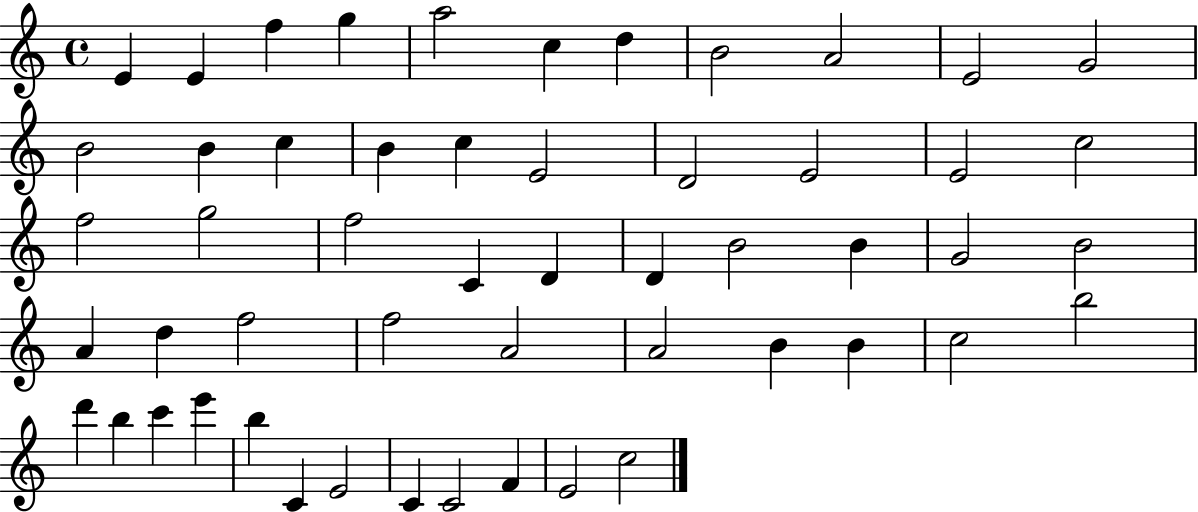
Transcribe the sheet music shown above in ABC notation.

X:1
T:
M:C
L:1/8
K:C
E2 E2 f2 g2 | a4 c2 d2 | B4 A4 | E4 G4 |
B4 B2 c2 | B2 c2 E4 | D4 E4 | E4 c4 |
f4 g4 | f4 C2 D2 | D2 B4 B2 | G4 B4 |
A2 d2 f4 | f4 A4 | A4 B2 B2 | c4 b4 |
d'2 b2 c'2 e'2 | b2 C2 E4 | C2 C4 F2 | E4 c4 |]